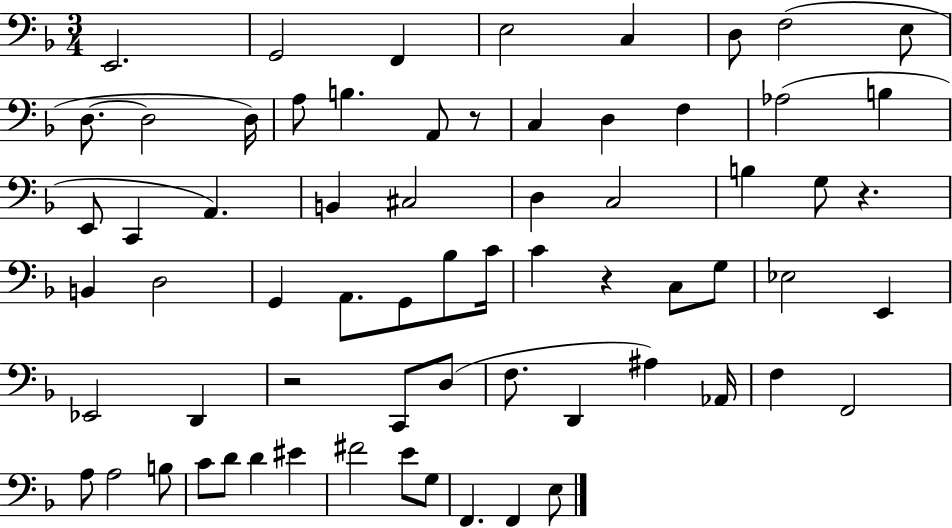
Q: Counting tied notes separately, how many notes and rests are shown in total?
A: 67